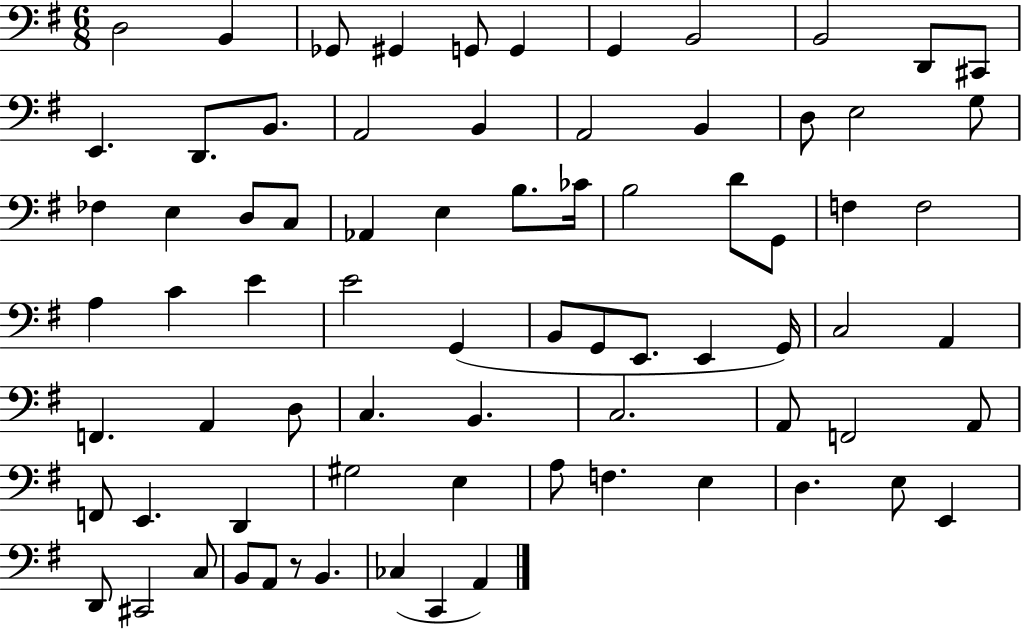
D3/h B2/q Gb2/e G#2/q G2/e G2/q G2/q B2/h B2/h D2/e C#2/e E2/q. D2/e. B2/e. A2/h B2/q A2/h B2/q D3/e E3/h G3/e Fb3/q E3/q D3/e C3/e Ab2/q E3/q B3/e. Cb4/s B3/h D4/e G2/e F3/q F3/h A3/q C4/q E4/q E4/h G2/q B2/e G2/e E2/e. E2/q G2/s C3/h A2/q F2/q. A2/q D3/e C3/q. B2/q. C3/h. A2/e F2/h A2/e F2/e E2/q. D2/q G#3/h E3/q A3/e F3/q. E3/q D3/q. E3/e E2/q D2/e C#2/h C3/e B2/e A2/e R/e B2/q. Cb3/q C2/q A2/q